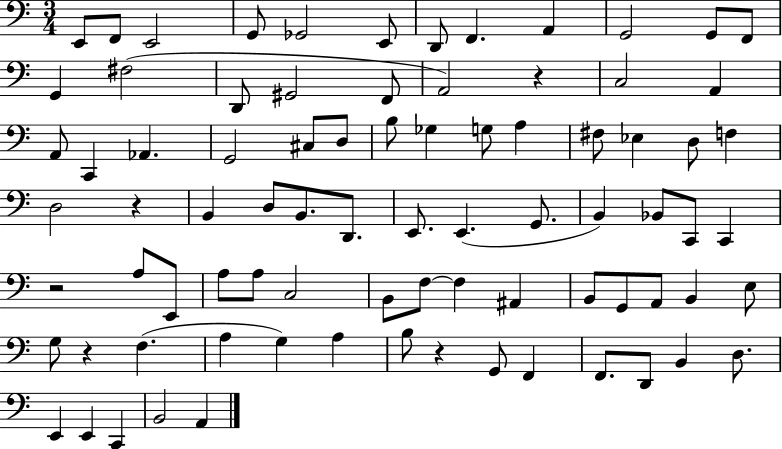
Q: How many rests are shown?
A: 5